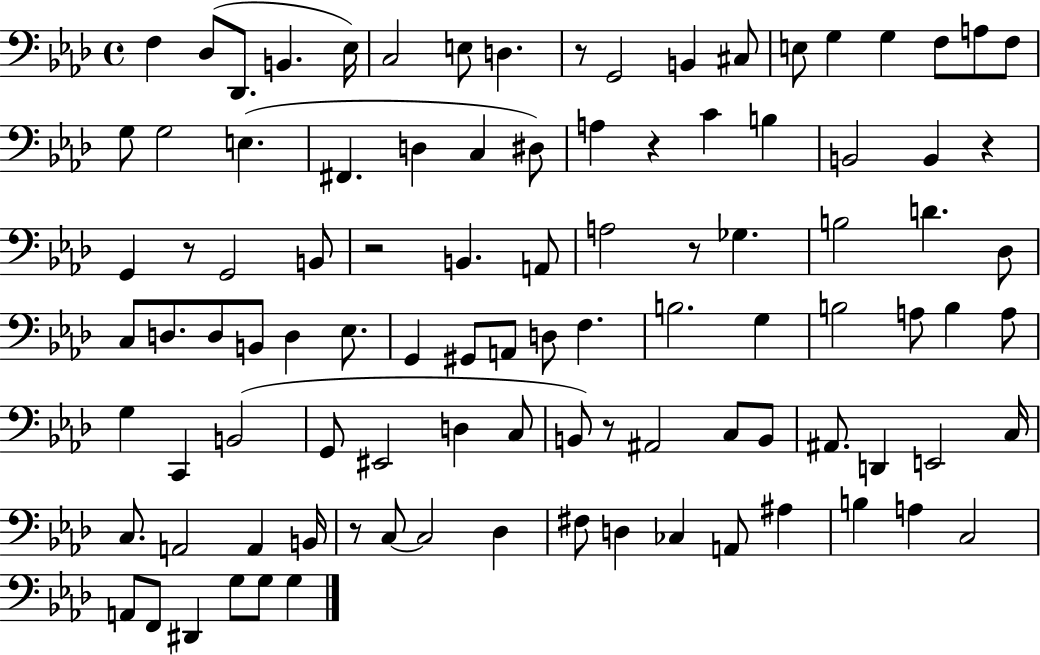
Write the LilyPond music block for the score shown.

{
  \clef bass
  \time 4/4
  \defaultTimeSignature
  \key aes \major
  f4 des8( des,8. b,4. ees16) | c2 e8 d4. | r8 g,2 b,4 cis8 | e8 g4 g4 f8 a8 f8 | \break g8 g2 e4.( | fis,4. d4 c4 dis8) | a4 r4 c'4 b4 | b,2 b,4 r4 | \break g,4 r8 g,2 b,8 | r2 b,4. a,8 | a2 r8 ges4. | b2 d'4. des8 | \break c8 d8. d8 b,8 d4 ees8. | g,4 gis,8 a,8 d8 f4. | b2. g4 | b2 a8 b4 a8 | \break g4 c,4 b,2( | g,8 eis,2 d4 c8 | b,8) r8 ais,2 c8 b,8 | ais,8. d,4 e,2 c16 | \break c8. a,2 a,4 b,16 | r8 c8~ c2 des4 | fis8 d4 ces4 a,8 ais4 | b4 a4 c2 | \break a,8 f,8 dis,4 g8 g8 g4 | \bar "|."
}